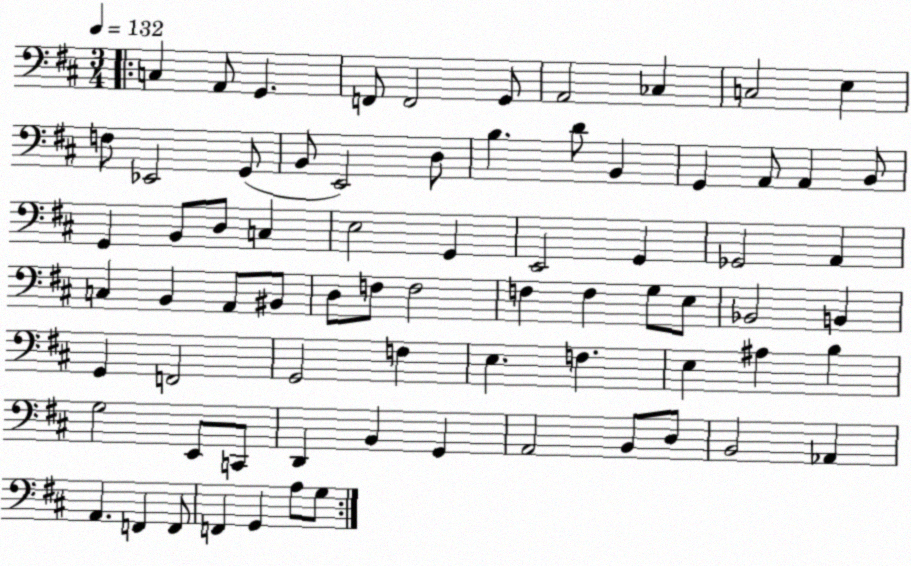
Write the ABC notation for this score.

X:1
T:
M:3/4
L:1/8
Q:1/4=132
K:D clef=bass
|: =C,2 A,, G,,3 | =F,, =F,,4 G,, | A,,4 _C,2 | =C,4 E,2 |
=F, _E,,4 (G,, | B,, E,,4) D, | B,3 D B,,2 | G,,2 A,, A,,2 B,, |
G,,2 B,, D, =C,2 | E,4 G,,2 | E,,4 G,,2 | _G,,4 A,,2 |
=C,2 B,,2 A,, ^B,, | D, =F, =F,4 | =F,2 =F,2 G, E, | _B,,4 =B,,2 |
G,,2 =F,,4 | G,,4 =F,2 | E,3 =F,3 | E,2 ^A,2 B,2 |
G,4 E,, =C,, | D,,2 B,,2 G,,2 | A,,4 B,, D, | B,,4 _A,,2 |
A,,3 =F,,2 =F,, | =F,,2 G,,2 A, G, :|